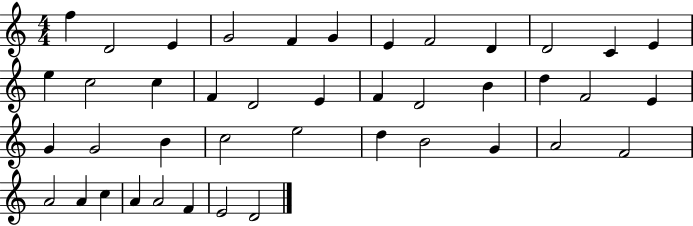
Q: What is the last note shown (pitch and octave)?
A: D4